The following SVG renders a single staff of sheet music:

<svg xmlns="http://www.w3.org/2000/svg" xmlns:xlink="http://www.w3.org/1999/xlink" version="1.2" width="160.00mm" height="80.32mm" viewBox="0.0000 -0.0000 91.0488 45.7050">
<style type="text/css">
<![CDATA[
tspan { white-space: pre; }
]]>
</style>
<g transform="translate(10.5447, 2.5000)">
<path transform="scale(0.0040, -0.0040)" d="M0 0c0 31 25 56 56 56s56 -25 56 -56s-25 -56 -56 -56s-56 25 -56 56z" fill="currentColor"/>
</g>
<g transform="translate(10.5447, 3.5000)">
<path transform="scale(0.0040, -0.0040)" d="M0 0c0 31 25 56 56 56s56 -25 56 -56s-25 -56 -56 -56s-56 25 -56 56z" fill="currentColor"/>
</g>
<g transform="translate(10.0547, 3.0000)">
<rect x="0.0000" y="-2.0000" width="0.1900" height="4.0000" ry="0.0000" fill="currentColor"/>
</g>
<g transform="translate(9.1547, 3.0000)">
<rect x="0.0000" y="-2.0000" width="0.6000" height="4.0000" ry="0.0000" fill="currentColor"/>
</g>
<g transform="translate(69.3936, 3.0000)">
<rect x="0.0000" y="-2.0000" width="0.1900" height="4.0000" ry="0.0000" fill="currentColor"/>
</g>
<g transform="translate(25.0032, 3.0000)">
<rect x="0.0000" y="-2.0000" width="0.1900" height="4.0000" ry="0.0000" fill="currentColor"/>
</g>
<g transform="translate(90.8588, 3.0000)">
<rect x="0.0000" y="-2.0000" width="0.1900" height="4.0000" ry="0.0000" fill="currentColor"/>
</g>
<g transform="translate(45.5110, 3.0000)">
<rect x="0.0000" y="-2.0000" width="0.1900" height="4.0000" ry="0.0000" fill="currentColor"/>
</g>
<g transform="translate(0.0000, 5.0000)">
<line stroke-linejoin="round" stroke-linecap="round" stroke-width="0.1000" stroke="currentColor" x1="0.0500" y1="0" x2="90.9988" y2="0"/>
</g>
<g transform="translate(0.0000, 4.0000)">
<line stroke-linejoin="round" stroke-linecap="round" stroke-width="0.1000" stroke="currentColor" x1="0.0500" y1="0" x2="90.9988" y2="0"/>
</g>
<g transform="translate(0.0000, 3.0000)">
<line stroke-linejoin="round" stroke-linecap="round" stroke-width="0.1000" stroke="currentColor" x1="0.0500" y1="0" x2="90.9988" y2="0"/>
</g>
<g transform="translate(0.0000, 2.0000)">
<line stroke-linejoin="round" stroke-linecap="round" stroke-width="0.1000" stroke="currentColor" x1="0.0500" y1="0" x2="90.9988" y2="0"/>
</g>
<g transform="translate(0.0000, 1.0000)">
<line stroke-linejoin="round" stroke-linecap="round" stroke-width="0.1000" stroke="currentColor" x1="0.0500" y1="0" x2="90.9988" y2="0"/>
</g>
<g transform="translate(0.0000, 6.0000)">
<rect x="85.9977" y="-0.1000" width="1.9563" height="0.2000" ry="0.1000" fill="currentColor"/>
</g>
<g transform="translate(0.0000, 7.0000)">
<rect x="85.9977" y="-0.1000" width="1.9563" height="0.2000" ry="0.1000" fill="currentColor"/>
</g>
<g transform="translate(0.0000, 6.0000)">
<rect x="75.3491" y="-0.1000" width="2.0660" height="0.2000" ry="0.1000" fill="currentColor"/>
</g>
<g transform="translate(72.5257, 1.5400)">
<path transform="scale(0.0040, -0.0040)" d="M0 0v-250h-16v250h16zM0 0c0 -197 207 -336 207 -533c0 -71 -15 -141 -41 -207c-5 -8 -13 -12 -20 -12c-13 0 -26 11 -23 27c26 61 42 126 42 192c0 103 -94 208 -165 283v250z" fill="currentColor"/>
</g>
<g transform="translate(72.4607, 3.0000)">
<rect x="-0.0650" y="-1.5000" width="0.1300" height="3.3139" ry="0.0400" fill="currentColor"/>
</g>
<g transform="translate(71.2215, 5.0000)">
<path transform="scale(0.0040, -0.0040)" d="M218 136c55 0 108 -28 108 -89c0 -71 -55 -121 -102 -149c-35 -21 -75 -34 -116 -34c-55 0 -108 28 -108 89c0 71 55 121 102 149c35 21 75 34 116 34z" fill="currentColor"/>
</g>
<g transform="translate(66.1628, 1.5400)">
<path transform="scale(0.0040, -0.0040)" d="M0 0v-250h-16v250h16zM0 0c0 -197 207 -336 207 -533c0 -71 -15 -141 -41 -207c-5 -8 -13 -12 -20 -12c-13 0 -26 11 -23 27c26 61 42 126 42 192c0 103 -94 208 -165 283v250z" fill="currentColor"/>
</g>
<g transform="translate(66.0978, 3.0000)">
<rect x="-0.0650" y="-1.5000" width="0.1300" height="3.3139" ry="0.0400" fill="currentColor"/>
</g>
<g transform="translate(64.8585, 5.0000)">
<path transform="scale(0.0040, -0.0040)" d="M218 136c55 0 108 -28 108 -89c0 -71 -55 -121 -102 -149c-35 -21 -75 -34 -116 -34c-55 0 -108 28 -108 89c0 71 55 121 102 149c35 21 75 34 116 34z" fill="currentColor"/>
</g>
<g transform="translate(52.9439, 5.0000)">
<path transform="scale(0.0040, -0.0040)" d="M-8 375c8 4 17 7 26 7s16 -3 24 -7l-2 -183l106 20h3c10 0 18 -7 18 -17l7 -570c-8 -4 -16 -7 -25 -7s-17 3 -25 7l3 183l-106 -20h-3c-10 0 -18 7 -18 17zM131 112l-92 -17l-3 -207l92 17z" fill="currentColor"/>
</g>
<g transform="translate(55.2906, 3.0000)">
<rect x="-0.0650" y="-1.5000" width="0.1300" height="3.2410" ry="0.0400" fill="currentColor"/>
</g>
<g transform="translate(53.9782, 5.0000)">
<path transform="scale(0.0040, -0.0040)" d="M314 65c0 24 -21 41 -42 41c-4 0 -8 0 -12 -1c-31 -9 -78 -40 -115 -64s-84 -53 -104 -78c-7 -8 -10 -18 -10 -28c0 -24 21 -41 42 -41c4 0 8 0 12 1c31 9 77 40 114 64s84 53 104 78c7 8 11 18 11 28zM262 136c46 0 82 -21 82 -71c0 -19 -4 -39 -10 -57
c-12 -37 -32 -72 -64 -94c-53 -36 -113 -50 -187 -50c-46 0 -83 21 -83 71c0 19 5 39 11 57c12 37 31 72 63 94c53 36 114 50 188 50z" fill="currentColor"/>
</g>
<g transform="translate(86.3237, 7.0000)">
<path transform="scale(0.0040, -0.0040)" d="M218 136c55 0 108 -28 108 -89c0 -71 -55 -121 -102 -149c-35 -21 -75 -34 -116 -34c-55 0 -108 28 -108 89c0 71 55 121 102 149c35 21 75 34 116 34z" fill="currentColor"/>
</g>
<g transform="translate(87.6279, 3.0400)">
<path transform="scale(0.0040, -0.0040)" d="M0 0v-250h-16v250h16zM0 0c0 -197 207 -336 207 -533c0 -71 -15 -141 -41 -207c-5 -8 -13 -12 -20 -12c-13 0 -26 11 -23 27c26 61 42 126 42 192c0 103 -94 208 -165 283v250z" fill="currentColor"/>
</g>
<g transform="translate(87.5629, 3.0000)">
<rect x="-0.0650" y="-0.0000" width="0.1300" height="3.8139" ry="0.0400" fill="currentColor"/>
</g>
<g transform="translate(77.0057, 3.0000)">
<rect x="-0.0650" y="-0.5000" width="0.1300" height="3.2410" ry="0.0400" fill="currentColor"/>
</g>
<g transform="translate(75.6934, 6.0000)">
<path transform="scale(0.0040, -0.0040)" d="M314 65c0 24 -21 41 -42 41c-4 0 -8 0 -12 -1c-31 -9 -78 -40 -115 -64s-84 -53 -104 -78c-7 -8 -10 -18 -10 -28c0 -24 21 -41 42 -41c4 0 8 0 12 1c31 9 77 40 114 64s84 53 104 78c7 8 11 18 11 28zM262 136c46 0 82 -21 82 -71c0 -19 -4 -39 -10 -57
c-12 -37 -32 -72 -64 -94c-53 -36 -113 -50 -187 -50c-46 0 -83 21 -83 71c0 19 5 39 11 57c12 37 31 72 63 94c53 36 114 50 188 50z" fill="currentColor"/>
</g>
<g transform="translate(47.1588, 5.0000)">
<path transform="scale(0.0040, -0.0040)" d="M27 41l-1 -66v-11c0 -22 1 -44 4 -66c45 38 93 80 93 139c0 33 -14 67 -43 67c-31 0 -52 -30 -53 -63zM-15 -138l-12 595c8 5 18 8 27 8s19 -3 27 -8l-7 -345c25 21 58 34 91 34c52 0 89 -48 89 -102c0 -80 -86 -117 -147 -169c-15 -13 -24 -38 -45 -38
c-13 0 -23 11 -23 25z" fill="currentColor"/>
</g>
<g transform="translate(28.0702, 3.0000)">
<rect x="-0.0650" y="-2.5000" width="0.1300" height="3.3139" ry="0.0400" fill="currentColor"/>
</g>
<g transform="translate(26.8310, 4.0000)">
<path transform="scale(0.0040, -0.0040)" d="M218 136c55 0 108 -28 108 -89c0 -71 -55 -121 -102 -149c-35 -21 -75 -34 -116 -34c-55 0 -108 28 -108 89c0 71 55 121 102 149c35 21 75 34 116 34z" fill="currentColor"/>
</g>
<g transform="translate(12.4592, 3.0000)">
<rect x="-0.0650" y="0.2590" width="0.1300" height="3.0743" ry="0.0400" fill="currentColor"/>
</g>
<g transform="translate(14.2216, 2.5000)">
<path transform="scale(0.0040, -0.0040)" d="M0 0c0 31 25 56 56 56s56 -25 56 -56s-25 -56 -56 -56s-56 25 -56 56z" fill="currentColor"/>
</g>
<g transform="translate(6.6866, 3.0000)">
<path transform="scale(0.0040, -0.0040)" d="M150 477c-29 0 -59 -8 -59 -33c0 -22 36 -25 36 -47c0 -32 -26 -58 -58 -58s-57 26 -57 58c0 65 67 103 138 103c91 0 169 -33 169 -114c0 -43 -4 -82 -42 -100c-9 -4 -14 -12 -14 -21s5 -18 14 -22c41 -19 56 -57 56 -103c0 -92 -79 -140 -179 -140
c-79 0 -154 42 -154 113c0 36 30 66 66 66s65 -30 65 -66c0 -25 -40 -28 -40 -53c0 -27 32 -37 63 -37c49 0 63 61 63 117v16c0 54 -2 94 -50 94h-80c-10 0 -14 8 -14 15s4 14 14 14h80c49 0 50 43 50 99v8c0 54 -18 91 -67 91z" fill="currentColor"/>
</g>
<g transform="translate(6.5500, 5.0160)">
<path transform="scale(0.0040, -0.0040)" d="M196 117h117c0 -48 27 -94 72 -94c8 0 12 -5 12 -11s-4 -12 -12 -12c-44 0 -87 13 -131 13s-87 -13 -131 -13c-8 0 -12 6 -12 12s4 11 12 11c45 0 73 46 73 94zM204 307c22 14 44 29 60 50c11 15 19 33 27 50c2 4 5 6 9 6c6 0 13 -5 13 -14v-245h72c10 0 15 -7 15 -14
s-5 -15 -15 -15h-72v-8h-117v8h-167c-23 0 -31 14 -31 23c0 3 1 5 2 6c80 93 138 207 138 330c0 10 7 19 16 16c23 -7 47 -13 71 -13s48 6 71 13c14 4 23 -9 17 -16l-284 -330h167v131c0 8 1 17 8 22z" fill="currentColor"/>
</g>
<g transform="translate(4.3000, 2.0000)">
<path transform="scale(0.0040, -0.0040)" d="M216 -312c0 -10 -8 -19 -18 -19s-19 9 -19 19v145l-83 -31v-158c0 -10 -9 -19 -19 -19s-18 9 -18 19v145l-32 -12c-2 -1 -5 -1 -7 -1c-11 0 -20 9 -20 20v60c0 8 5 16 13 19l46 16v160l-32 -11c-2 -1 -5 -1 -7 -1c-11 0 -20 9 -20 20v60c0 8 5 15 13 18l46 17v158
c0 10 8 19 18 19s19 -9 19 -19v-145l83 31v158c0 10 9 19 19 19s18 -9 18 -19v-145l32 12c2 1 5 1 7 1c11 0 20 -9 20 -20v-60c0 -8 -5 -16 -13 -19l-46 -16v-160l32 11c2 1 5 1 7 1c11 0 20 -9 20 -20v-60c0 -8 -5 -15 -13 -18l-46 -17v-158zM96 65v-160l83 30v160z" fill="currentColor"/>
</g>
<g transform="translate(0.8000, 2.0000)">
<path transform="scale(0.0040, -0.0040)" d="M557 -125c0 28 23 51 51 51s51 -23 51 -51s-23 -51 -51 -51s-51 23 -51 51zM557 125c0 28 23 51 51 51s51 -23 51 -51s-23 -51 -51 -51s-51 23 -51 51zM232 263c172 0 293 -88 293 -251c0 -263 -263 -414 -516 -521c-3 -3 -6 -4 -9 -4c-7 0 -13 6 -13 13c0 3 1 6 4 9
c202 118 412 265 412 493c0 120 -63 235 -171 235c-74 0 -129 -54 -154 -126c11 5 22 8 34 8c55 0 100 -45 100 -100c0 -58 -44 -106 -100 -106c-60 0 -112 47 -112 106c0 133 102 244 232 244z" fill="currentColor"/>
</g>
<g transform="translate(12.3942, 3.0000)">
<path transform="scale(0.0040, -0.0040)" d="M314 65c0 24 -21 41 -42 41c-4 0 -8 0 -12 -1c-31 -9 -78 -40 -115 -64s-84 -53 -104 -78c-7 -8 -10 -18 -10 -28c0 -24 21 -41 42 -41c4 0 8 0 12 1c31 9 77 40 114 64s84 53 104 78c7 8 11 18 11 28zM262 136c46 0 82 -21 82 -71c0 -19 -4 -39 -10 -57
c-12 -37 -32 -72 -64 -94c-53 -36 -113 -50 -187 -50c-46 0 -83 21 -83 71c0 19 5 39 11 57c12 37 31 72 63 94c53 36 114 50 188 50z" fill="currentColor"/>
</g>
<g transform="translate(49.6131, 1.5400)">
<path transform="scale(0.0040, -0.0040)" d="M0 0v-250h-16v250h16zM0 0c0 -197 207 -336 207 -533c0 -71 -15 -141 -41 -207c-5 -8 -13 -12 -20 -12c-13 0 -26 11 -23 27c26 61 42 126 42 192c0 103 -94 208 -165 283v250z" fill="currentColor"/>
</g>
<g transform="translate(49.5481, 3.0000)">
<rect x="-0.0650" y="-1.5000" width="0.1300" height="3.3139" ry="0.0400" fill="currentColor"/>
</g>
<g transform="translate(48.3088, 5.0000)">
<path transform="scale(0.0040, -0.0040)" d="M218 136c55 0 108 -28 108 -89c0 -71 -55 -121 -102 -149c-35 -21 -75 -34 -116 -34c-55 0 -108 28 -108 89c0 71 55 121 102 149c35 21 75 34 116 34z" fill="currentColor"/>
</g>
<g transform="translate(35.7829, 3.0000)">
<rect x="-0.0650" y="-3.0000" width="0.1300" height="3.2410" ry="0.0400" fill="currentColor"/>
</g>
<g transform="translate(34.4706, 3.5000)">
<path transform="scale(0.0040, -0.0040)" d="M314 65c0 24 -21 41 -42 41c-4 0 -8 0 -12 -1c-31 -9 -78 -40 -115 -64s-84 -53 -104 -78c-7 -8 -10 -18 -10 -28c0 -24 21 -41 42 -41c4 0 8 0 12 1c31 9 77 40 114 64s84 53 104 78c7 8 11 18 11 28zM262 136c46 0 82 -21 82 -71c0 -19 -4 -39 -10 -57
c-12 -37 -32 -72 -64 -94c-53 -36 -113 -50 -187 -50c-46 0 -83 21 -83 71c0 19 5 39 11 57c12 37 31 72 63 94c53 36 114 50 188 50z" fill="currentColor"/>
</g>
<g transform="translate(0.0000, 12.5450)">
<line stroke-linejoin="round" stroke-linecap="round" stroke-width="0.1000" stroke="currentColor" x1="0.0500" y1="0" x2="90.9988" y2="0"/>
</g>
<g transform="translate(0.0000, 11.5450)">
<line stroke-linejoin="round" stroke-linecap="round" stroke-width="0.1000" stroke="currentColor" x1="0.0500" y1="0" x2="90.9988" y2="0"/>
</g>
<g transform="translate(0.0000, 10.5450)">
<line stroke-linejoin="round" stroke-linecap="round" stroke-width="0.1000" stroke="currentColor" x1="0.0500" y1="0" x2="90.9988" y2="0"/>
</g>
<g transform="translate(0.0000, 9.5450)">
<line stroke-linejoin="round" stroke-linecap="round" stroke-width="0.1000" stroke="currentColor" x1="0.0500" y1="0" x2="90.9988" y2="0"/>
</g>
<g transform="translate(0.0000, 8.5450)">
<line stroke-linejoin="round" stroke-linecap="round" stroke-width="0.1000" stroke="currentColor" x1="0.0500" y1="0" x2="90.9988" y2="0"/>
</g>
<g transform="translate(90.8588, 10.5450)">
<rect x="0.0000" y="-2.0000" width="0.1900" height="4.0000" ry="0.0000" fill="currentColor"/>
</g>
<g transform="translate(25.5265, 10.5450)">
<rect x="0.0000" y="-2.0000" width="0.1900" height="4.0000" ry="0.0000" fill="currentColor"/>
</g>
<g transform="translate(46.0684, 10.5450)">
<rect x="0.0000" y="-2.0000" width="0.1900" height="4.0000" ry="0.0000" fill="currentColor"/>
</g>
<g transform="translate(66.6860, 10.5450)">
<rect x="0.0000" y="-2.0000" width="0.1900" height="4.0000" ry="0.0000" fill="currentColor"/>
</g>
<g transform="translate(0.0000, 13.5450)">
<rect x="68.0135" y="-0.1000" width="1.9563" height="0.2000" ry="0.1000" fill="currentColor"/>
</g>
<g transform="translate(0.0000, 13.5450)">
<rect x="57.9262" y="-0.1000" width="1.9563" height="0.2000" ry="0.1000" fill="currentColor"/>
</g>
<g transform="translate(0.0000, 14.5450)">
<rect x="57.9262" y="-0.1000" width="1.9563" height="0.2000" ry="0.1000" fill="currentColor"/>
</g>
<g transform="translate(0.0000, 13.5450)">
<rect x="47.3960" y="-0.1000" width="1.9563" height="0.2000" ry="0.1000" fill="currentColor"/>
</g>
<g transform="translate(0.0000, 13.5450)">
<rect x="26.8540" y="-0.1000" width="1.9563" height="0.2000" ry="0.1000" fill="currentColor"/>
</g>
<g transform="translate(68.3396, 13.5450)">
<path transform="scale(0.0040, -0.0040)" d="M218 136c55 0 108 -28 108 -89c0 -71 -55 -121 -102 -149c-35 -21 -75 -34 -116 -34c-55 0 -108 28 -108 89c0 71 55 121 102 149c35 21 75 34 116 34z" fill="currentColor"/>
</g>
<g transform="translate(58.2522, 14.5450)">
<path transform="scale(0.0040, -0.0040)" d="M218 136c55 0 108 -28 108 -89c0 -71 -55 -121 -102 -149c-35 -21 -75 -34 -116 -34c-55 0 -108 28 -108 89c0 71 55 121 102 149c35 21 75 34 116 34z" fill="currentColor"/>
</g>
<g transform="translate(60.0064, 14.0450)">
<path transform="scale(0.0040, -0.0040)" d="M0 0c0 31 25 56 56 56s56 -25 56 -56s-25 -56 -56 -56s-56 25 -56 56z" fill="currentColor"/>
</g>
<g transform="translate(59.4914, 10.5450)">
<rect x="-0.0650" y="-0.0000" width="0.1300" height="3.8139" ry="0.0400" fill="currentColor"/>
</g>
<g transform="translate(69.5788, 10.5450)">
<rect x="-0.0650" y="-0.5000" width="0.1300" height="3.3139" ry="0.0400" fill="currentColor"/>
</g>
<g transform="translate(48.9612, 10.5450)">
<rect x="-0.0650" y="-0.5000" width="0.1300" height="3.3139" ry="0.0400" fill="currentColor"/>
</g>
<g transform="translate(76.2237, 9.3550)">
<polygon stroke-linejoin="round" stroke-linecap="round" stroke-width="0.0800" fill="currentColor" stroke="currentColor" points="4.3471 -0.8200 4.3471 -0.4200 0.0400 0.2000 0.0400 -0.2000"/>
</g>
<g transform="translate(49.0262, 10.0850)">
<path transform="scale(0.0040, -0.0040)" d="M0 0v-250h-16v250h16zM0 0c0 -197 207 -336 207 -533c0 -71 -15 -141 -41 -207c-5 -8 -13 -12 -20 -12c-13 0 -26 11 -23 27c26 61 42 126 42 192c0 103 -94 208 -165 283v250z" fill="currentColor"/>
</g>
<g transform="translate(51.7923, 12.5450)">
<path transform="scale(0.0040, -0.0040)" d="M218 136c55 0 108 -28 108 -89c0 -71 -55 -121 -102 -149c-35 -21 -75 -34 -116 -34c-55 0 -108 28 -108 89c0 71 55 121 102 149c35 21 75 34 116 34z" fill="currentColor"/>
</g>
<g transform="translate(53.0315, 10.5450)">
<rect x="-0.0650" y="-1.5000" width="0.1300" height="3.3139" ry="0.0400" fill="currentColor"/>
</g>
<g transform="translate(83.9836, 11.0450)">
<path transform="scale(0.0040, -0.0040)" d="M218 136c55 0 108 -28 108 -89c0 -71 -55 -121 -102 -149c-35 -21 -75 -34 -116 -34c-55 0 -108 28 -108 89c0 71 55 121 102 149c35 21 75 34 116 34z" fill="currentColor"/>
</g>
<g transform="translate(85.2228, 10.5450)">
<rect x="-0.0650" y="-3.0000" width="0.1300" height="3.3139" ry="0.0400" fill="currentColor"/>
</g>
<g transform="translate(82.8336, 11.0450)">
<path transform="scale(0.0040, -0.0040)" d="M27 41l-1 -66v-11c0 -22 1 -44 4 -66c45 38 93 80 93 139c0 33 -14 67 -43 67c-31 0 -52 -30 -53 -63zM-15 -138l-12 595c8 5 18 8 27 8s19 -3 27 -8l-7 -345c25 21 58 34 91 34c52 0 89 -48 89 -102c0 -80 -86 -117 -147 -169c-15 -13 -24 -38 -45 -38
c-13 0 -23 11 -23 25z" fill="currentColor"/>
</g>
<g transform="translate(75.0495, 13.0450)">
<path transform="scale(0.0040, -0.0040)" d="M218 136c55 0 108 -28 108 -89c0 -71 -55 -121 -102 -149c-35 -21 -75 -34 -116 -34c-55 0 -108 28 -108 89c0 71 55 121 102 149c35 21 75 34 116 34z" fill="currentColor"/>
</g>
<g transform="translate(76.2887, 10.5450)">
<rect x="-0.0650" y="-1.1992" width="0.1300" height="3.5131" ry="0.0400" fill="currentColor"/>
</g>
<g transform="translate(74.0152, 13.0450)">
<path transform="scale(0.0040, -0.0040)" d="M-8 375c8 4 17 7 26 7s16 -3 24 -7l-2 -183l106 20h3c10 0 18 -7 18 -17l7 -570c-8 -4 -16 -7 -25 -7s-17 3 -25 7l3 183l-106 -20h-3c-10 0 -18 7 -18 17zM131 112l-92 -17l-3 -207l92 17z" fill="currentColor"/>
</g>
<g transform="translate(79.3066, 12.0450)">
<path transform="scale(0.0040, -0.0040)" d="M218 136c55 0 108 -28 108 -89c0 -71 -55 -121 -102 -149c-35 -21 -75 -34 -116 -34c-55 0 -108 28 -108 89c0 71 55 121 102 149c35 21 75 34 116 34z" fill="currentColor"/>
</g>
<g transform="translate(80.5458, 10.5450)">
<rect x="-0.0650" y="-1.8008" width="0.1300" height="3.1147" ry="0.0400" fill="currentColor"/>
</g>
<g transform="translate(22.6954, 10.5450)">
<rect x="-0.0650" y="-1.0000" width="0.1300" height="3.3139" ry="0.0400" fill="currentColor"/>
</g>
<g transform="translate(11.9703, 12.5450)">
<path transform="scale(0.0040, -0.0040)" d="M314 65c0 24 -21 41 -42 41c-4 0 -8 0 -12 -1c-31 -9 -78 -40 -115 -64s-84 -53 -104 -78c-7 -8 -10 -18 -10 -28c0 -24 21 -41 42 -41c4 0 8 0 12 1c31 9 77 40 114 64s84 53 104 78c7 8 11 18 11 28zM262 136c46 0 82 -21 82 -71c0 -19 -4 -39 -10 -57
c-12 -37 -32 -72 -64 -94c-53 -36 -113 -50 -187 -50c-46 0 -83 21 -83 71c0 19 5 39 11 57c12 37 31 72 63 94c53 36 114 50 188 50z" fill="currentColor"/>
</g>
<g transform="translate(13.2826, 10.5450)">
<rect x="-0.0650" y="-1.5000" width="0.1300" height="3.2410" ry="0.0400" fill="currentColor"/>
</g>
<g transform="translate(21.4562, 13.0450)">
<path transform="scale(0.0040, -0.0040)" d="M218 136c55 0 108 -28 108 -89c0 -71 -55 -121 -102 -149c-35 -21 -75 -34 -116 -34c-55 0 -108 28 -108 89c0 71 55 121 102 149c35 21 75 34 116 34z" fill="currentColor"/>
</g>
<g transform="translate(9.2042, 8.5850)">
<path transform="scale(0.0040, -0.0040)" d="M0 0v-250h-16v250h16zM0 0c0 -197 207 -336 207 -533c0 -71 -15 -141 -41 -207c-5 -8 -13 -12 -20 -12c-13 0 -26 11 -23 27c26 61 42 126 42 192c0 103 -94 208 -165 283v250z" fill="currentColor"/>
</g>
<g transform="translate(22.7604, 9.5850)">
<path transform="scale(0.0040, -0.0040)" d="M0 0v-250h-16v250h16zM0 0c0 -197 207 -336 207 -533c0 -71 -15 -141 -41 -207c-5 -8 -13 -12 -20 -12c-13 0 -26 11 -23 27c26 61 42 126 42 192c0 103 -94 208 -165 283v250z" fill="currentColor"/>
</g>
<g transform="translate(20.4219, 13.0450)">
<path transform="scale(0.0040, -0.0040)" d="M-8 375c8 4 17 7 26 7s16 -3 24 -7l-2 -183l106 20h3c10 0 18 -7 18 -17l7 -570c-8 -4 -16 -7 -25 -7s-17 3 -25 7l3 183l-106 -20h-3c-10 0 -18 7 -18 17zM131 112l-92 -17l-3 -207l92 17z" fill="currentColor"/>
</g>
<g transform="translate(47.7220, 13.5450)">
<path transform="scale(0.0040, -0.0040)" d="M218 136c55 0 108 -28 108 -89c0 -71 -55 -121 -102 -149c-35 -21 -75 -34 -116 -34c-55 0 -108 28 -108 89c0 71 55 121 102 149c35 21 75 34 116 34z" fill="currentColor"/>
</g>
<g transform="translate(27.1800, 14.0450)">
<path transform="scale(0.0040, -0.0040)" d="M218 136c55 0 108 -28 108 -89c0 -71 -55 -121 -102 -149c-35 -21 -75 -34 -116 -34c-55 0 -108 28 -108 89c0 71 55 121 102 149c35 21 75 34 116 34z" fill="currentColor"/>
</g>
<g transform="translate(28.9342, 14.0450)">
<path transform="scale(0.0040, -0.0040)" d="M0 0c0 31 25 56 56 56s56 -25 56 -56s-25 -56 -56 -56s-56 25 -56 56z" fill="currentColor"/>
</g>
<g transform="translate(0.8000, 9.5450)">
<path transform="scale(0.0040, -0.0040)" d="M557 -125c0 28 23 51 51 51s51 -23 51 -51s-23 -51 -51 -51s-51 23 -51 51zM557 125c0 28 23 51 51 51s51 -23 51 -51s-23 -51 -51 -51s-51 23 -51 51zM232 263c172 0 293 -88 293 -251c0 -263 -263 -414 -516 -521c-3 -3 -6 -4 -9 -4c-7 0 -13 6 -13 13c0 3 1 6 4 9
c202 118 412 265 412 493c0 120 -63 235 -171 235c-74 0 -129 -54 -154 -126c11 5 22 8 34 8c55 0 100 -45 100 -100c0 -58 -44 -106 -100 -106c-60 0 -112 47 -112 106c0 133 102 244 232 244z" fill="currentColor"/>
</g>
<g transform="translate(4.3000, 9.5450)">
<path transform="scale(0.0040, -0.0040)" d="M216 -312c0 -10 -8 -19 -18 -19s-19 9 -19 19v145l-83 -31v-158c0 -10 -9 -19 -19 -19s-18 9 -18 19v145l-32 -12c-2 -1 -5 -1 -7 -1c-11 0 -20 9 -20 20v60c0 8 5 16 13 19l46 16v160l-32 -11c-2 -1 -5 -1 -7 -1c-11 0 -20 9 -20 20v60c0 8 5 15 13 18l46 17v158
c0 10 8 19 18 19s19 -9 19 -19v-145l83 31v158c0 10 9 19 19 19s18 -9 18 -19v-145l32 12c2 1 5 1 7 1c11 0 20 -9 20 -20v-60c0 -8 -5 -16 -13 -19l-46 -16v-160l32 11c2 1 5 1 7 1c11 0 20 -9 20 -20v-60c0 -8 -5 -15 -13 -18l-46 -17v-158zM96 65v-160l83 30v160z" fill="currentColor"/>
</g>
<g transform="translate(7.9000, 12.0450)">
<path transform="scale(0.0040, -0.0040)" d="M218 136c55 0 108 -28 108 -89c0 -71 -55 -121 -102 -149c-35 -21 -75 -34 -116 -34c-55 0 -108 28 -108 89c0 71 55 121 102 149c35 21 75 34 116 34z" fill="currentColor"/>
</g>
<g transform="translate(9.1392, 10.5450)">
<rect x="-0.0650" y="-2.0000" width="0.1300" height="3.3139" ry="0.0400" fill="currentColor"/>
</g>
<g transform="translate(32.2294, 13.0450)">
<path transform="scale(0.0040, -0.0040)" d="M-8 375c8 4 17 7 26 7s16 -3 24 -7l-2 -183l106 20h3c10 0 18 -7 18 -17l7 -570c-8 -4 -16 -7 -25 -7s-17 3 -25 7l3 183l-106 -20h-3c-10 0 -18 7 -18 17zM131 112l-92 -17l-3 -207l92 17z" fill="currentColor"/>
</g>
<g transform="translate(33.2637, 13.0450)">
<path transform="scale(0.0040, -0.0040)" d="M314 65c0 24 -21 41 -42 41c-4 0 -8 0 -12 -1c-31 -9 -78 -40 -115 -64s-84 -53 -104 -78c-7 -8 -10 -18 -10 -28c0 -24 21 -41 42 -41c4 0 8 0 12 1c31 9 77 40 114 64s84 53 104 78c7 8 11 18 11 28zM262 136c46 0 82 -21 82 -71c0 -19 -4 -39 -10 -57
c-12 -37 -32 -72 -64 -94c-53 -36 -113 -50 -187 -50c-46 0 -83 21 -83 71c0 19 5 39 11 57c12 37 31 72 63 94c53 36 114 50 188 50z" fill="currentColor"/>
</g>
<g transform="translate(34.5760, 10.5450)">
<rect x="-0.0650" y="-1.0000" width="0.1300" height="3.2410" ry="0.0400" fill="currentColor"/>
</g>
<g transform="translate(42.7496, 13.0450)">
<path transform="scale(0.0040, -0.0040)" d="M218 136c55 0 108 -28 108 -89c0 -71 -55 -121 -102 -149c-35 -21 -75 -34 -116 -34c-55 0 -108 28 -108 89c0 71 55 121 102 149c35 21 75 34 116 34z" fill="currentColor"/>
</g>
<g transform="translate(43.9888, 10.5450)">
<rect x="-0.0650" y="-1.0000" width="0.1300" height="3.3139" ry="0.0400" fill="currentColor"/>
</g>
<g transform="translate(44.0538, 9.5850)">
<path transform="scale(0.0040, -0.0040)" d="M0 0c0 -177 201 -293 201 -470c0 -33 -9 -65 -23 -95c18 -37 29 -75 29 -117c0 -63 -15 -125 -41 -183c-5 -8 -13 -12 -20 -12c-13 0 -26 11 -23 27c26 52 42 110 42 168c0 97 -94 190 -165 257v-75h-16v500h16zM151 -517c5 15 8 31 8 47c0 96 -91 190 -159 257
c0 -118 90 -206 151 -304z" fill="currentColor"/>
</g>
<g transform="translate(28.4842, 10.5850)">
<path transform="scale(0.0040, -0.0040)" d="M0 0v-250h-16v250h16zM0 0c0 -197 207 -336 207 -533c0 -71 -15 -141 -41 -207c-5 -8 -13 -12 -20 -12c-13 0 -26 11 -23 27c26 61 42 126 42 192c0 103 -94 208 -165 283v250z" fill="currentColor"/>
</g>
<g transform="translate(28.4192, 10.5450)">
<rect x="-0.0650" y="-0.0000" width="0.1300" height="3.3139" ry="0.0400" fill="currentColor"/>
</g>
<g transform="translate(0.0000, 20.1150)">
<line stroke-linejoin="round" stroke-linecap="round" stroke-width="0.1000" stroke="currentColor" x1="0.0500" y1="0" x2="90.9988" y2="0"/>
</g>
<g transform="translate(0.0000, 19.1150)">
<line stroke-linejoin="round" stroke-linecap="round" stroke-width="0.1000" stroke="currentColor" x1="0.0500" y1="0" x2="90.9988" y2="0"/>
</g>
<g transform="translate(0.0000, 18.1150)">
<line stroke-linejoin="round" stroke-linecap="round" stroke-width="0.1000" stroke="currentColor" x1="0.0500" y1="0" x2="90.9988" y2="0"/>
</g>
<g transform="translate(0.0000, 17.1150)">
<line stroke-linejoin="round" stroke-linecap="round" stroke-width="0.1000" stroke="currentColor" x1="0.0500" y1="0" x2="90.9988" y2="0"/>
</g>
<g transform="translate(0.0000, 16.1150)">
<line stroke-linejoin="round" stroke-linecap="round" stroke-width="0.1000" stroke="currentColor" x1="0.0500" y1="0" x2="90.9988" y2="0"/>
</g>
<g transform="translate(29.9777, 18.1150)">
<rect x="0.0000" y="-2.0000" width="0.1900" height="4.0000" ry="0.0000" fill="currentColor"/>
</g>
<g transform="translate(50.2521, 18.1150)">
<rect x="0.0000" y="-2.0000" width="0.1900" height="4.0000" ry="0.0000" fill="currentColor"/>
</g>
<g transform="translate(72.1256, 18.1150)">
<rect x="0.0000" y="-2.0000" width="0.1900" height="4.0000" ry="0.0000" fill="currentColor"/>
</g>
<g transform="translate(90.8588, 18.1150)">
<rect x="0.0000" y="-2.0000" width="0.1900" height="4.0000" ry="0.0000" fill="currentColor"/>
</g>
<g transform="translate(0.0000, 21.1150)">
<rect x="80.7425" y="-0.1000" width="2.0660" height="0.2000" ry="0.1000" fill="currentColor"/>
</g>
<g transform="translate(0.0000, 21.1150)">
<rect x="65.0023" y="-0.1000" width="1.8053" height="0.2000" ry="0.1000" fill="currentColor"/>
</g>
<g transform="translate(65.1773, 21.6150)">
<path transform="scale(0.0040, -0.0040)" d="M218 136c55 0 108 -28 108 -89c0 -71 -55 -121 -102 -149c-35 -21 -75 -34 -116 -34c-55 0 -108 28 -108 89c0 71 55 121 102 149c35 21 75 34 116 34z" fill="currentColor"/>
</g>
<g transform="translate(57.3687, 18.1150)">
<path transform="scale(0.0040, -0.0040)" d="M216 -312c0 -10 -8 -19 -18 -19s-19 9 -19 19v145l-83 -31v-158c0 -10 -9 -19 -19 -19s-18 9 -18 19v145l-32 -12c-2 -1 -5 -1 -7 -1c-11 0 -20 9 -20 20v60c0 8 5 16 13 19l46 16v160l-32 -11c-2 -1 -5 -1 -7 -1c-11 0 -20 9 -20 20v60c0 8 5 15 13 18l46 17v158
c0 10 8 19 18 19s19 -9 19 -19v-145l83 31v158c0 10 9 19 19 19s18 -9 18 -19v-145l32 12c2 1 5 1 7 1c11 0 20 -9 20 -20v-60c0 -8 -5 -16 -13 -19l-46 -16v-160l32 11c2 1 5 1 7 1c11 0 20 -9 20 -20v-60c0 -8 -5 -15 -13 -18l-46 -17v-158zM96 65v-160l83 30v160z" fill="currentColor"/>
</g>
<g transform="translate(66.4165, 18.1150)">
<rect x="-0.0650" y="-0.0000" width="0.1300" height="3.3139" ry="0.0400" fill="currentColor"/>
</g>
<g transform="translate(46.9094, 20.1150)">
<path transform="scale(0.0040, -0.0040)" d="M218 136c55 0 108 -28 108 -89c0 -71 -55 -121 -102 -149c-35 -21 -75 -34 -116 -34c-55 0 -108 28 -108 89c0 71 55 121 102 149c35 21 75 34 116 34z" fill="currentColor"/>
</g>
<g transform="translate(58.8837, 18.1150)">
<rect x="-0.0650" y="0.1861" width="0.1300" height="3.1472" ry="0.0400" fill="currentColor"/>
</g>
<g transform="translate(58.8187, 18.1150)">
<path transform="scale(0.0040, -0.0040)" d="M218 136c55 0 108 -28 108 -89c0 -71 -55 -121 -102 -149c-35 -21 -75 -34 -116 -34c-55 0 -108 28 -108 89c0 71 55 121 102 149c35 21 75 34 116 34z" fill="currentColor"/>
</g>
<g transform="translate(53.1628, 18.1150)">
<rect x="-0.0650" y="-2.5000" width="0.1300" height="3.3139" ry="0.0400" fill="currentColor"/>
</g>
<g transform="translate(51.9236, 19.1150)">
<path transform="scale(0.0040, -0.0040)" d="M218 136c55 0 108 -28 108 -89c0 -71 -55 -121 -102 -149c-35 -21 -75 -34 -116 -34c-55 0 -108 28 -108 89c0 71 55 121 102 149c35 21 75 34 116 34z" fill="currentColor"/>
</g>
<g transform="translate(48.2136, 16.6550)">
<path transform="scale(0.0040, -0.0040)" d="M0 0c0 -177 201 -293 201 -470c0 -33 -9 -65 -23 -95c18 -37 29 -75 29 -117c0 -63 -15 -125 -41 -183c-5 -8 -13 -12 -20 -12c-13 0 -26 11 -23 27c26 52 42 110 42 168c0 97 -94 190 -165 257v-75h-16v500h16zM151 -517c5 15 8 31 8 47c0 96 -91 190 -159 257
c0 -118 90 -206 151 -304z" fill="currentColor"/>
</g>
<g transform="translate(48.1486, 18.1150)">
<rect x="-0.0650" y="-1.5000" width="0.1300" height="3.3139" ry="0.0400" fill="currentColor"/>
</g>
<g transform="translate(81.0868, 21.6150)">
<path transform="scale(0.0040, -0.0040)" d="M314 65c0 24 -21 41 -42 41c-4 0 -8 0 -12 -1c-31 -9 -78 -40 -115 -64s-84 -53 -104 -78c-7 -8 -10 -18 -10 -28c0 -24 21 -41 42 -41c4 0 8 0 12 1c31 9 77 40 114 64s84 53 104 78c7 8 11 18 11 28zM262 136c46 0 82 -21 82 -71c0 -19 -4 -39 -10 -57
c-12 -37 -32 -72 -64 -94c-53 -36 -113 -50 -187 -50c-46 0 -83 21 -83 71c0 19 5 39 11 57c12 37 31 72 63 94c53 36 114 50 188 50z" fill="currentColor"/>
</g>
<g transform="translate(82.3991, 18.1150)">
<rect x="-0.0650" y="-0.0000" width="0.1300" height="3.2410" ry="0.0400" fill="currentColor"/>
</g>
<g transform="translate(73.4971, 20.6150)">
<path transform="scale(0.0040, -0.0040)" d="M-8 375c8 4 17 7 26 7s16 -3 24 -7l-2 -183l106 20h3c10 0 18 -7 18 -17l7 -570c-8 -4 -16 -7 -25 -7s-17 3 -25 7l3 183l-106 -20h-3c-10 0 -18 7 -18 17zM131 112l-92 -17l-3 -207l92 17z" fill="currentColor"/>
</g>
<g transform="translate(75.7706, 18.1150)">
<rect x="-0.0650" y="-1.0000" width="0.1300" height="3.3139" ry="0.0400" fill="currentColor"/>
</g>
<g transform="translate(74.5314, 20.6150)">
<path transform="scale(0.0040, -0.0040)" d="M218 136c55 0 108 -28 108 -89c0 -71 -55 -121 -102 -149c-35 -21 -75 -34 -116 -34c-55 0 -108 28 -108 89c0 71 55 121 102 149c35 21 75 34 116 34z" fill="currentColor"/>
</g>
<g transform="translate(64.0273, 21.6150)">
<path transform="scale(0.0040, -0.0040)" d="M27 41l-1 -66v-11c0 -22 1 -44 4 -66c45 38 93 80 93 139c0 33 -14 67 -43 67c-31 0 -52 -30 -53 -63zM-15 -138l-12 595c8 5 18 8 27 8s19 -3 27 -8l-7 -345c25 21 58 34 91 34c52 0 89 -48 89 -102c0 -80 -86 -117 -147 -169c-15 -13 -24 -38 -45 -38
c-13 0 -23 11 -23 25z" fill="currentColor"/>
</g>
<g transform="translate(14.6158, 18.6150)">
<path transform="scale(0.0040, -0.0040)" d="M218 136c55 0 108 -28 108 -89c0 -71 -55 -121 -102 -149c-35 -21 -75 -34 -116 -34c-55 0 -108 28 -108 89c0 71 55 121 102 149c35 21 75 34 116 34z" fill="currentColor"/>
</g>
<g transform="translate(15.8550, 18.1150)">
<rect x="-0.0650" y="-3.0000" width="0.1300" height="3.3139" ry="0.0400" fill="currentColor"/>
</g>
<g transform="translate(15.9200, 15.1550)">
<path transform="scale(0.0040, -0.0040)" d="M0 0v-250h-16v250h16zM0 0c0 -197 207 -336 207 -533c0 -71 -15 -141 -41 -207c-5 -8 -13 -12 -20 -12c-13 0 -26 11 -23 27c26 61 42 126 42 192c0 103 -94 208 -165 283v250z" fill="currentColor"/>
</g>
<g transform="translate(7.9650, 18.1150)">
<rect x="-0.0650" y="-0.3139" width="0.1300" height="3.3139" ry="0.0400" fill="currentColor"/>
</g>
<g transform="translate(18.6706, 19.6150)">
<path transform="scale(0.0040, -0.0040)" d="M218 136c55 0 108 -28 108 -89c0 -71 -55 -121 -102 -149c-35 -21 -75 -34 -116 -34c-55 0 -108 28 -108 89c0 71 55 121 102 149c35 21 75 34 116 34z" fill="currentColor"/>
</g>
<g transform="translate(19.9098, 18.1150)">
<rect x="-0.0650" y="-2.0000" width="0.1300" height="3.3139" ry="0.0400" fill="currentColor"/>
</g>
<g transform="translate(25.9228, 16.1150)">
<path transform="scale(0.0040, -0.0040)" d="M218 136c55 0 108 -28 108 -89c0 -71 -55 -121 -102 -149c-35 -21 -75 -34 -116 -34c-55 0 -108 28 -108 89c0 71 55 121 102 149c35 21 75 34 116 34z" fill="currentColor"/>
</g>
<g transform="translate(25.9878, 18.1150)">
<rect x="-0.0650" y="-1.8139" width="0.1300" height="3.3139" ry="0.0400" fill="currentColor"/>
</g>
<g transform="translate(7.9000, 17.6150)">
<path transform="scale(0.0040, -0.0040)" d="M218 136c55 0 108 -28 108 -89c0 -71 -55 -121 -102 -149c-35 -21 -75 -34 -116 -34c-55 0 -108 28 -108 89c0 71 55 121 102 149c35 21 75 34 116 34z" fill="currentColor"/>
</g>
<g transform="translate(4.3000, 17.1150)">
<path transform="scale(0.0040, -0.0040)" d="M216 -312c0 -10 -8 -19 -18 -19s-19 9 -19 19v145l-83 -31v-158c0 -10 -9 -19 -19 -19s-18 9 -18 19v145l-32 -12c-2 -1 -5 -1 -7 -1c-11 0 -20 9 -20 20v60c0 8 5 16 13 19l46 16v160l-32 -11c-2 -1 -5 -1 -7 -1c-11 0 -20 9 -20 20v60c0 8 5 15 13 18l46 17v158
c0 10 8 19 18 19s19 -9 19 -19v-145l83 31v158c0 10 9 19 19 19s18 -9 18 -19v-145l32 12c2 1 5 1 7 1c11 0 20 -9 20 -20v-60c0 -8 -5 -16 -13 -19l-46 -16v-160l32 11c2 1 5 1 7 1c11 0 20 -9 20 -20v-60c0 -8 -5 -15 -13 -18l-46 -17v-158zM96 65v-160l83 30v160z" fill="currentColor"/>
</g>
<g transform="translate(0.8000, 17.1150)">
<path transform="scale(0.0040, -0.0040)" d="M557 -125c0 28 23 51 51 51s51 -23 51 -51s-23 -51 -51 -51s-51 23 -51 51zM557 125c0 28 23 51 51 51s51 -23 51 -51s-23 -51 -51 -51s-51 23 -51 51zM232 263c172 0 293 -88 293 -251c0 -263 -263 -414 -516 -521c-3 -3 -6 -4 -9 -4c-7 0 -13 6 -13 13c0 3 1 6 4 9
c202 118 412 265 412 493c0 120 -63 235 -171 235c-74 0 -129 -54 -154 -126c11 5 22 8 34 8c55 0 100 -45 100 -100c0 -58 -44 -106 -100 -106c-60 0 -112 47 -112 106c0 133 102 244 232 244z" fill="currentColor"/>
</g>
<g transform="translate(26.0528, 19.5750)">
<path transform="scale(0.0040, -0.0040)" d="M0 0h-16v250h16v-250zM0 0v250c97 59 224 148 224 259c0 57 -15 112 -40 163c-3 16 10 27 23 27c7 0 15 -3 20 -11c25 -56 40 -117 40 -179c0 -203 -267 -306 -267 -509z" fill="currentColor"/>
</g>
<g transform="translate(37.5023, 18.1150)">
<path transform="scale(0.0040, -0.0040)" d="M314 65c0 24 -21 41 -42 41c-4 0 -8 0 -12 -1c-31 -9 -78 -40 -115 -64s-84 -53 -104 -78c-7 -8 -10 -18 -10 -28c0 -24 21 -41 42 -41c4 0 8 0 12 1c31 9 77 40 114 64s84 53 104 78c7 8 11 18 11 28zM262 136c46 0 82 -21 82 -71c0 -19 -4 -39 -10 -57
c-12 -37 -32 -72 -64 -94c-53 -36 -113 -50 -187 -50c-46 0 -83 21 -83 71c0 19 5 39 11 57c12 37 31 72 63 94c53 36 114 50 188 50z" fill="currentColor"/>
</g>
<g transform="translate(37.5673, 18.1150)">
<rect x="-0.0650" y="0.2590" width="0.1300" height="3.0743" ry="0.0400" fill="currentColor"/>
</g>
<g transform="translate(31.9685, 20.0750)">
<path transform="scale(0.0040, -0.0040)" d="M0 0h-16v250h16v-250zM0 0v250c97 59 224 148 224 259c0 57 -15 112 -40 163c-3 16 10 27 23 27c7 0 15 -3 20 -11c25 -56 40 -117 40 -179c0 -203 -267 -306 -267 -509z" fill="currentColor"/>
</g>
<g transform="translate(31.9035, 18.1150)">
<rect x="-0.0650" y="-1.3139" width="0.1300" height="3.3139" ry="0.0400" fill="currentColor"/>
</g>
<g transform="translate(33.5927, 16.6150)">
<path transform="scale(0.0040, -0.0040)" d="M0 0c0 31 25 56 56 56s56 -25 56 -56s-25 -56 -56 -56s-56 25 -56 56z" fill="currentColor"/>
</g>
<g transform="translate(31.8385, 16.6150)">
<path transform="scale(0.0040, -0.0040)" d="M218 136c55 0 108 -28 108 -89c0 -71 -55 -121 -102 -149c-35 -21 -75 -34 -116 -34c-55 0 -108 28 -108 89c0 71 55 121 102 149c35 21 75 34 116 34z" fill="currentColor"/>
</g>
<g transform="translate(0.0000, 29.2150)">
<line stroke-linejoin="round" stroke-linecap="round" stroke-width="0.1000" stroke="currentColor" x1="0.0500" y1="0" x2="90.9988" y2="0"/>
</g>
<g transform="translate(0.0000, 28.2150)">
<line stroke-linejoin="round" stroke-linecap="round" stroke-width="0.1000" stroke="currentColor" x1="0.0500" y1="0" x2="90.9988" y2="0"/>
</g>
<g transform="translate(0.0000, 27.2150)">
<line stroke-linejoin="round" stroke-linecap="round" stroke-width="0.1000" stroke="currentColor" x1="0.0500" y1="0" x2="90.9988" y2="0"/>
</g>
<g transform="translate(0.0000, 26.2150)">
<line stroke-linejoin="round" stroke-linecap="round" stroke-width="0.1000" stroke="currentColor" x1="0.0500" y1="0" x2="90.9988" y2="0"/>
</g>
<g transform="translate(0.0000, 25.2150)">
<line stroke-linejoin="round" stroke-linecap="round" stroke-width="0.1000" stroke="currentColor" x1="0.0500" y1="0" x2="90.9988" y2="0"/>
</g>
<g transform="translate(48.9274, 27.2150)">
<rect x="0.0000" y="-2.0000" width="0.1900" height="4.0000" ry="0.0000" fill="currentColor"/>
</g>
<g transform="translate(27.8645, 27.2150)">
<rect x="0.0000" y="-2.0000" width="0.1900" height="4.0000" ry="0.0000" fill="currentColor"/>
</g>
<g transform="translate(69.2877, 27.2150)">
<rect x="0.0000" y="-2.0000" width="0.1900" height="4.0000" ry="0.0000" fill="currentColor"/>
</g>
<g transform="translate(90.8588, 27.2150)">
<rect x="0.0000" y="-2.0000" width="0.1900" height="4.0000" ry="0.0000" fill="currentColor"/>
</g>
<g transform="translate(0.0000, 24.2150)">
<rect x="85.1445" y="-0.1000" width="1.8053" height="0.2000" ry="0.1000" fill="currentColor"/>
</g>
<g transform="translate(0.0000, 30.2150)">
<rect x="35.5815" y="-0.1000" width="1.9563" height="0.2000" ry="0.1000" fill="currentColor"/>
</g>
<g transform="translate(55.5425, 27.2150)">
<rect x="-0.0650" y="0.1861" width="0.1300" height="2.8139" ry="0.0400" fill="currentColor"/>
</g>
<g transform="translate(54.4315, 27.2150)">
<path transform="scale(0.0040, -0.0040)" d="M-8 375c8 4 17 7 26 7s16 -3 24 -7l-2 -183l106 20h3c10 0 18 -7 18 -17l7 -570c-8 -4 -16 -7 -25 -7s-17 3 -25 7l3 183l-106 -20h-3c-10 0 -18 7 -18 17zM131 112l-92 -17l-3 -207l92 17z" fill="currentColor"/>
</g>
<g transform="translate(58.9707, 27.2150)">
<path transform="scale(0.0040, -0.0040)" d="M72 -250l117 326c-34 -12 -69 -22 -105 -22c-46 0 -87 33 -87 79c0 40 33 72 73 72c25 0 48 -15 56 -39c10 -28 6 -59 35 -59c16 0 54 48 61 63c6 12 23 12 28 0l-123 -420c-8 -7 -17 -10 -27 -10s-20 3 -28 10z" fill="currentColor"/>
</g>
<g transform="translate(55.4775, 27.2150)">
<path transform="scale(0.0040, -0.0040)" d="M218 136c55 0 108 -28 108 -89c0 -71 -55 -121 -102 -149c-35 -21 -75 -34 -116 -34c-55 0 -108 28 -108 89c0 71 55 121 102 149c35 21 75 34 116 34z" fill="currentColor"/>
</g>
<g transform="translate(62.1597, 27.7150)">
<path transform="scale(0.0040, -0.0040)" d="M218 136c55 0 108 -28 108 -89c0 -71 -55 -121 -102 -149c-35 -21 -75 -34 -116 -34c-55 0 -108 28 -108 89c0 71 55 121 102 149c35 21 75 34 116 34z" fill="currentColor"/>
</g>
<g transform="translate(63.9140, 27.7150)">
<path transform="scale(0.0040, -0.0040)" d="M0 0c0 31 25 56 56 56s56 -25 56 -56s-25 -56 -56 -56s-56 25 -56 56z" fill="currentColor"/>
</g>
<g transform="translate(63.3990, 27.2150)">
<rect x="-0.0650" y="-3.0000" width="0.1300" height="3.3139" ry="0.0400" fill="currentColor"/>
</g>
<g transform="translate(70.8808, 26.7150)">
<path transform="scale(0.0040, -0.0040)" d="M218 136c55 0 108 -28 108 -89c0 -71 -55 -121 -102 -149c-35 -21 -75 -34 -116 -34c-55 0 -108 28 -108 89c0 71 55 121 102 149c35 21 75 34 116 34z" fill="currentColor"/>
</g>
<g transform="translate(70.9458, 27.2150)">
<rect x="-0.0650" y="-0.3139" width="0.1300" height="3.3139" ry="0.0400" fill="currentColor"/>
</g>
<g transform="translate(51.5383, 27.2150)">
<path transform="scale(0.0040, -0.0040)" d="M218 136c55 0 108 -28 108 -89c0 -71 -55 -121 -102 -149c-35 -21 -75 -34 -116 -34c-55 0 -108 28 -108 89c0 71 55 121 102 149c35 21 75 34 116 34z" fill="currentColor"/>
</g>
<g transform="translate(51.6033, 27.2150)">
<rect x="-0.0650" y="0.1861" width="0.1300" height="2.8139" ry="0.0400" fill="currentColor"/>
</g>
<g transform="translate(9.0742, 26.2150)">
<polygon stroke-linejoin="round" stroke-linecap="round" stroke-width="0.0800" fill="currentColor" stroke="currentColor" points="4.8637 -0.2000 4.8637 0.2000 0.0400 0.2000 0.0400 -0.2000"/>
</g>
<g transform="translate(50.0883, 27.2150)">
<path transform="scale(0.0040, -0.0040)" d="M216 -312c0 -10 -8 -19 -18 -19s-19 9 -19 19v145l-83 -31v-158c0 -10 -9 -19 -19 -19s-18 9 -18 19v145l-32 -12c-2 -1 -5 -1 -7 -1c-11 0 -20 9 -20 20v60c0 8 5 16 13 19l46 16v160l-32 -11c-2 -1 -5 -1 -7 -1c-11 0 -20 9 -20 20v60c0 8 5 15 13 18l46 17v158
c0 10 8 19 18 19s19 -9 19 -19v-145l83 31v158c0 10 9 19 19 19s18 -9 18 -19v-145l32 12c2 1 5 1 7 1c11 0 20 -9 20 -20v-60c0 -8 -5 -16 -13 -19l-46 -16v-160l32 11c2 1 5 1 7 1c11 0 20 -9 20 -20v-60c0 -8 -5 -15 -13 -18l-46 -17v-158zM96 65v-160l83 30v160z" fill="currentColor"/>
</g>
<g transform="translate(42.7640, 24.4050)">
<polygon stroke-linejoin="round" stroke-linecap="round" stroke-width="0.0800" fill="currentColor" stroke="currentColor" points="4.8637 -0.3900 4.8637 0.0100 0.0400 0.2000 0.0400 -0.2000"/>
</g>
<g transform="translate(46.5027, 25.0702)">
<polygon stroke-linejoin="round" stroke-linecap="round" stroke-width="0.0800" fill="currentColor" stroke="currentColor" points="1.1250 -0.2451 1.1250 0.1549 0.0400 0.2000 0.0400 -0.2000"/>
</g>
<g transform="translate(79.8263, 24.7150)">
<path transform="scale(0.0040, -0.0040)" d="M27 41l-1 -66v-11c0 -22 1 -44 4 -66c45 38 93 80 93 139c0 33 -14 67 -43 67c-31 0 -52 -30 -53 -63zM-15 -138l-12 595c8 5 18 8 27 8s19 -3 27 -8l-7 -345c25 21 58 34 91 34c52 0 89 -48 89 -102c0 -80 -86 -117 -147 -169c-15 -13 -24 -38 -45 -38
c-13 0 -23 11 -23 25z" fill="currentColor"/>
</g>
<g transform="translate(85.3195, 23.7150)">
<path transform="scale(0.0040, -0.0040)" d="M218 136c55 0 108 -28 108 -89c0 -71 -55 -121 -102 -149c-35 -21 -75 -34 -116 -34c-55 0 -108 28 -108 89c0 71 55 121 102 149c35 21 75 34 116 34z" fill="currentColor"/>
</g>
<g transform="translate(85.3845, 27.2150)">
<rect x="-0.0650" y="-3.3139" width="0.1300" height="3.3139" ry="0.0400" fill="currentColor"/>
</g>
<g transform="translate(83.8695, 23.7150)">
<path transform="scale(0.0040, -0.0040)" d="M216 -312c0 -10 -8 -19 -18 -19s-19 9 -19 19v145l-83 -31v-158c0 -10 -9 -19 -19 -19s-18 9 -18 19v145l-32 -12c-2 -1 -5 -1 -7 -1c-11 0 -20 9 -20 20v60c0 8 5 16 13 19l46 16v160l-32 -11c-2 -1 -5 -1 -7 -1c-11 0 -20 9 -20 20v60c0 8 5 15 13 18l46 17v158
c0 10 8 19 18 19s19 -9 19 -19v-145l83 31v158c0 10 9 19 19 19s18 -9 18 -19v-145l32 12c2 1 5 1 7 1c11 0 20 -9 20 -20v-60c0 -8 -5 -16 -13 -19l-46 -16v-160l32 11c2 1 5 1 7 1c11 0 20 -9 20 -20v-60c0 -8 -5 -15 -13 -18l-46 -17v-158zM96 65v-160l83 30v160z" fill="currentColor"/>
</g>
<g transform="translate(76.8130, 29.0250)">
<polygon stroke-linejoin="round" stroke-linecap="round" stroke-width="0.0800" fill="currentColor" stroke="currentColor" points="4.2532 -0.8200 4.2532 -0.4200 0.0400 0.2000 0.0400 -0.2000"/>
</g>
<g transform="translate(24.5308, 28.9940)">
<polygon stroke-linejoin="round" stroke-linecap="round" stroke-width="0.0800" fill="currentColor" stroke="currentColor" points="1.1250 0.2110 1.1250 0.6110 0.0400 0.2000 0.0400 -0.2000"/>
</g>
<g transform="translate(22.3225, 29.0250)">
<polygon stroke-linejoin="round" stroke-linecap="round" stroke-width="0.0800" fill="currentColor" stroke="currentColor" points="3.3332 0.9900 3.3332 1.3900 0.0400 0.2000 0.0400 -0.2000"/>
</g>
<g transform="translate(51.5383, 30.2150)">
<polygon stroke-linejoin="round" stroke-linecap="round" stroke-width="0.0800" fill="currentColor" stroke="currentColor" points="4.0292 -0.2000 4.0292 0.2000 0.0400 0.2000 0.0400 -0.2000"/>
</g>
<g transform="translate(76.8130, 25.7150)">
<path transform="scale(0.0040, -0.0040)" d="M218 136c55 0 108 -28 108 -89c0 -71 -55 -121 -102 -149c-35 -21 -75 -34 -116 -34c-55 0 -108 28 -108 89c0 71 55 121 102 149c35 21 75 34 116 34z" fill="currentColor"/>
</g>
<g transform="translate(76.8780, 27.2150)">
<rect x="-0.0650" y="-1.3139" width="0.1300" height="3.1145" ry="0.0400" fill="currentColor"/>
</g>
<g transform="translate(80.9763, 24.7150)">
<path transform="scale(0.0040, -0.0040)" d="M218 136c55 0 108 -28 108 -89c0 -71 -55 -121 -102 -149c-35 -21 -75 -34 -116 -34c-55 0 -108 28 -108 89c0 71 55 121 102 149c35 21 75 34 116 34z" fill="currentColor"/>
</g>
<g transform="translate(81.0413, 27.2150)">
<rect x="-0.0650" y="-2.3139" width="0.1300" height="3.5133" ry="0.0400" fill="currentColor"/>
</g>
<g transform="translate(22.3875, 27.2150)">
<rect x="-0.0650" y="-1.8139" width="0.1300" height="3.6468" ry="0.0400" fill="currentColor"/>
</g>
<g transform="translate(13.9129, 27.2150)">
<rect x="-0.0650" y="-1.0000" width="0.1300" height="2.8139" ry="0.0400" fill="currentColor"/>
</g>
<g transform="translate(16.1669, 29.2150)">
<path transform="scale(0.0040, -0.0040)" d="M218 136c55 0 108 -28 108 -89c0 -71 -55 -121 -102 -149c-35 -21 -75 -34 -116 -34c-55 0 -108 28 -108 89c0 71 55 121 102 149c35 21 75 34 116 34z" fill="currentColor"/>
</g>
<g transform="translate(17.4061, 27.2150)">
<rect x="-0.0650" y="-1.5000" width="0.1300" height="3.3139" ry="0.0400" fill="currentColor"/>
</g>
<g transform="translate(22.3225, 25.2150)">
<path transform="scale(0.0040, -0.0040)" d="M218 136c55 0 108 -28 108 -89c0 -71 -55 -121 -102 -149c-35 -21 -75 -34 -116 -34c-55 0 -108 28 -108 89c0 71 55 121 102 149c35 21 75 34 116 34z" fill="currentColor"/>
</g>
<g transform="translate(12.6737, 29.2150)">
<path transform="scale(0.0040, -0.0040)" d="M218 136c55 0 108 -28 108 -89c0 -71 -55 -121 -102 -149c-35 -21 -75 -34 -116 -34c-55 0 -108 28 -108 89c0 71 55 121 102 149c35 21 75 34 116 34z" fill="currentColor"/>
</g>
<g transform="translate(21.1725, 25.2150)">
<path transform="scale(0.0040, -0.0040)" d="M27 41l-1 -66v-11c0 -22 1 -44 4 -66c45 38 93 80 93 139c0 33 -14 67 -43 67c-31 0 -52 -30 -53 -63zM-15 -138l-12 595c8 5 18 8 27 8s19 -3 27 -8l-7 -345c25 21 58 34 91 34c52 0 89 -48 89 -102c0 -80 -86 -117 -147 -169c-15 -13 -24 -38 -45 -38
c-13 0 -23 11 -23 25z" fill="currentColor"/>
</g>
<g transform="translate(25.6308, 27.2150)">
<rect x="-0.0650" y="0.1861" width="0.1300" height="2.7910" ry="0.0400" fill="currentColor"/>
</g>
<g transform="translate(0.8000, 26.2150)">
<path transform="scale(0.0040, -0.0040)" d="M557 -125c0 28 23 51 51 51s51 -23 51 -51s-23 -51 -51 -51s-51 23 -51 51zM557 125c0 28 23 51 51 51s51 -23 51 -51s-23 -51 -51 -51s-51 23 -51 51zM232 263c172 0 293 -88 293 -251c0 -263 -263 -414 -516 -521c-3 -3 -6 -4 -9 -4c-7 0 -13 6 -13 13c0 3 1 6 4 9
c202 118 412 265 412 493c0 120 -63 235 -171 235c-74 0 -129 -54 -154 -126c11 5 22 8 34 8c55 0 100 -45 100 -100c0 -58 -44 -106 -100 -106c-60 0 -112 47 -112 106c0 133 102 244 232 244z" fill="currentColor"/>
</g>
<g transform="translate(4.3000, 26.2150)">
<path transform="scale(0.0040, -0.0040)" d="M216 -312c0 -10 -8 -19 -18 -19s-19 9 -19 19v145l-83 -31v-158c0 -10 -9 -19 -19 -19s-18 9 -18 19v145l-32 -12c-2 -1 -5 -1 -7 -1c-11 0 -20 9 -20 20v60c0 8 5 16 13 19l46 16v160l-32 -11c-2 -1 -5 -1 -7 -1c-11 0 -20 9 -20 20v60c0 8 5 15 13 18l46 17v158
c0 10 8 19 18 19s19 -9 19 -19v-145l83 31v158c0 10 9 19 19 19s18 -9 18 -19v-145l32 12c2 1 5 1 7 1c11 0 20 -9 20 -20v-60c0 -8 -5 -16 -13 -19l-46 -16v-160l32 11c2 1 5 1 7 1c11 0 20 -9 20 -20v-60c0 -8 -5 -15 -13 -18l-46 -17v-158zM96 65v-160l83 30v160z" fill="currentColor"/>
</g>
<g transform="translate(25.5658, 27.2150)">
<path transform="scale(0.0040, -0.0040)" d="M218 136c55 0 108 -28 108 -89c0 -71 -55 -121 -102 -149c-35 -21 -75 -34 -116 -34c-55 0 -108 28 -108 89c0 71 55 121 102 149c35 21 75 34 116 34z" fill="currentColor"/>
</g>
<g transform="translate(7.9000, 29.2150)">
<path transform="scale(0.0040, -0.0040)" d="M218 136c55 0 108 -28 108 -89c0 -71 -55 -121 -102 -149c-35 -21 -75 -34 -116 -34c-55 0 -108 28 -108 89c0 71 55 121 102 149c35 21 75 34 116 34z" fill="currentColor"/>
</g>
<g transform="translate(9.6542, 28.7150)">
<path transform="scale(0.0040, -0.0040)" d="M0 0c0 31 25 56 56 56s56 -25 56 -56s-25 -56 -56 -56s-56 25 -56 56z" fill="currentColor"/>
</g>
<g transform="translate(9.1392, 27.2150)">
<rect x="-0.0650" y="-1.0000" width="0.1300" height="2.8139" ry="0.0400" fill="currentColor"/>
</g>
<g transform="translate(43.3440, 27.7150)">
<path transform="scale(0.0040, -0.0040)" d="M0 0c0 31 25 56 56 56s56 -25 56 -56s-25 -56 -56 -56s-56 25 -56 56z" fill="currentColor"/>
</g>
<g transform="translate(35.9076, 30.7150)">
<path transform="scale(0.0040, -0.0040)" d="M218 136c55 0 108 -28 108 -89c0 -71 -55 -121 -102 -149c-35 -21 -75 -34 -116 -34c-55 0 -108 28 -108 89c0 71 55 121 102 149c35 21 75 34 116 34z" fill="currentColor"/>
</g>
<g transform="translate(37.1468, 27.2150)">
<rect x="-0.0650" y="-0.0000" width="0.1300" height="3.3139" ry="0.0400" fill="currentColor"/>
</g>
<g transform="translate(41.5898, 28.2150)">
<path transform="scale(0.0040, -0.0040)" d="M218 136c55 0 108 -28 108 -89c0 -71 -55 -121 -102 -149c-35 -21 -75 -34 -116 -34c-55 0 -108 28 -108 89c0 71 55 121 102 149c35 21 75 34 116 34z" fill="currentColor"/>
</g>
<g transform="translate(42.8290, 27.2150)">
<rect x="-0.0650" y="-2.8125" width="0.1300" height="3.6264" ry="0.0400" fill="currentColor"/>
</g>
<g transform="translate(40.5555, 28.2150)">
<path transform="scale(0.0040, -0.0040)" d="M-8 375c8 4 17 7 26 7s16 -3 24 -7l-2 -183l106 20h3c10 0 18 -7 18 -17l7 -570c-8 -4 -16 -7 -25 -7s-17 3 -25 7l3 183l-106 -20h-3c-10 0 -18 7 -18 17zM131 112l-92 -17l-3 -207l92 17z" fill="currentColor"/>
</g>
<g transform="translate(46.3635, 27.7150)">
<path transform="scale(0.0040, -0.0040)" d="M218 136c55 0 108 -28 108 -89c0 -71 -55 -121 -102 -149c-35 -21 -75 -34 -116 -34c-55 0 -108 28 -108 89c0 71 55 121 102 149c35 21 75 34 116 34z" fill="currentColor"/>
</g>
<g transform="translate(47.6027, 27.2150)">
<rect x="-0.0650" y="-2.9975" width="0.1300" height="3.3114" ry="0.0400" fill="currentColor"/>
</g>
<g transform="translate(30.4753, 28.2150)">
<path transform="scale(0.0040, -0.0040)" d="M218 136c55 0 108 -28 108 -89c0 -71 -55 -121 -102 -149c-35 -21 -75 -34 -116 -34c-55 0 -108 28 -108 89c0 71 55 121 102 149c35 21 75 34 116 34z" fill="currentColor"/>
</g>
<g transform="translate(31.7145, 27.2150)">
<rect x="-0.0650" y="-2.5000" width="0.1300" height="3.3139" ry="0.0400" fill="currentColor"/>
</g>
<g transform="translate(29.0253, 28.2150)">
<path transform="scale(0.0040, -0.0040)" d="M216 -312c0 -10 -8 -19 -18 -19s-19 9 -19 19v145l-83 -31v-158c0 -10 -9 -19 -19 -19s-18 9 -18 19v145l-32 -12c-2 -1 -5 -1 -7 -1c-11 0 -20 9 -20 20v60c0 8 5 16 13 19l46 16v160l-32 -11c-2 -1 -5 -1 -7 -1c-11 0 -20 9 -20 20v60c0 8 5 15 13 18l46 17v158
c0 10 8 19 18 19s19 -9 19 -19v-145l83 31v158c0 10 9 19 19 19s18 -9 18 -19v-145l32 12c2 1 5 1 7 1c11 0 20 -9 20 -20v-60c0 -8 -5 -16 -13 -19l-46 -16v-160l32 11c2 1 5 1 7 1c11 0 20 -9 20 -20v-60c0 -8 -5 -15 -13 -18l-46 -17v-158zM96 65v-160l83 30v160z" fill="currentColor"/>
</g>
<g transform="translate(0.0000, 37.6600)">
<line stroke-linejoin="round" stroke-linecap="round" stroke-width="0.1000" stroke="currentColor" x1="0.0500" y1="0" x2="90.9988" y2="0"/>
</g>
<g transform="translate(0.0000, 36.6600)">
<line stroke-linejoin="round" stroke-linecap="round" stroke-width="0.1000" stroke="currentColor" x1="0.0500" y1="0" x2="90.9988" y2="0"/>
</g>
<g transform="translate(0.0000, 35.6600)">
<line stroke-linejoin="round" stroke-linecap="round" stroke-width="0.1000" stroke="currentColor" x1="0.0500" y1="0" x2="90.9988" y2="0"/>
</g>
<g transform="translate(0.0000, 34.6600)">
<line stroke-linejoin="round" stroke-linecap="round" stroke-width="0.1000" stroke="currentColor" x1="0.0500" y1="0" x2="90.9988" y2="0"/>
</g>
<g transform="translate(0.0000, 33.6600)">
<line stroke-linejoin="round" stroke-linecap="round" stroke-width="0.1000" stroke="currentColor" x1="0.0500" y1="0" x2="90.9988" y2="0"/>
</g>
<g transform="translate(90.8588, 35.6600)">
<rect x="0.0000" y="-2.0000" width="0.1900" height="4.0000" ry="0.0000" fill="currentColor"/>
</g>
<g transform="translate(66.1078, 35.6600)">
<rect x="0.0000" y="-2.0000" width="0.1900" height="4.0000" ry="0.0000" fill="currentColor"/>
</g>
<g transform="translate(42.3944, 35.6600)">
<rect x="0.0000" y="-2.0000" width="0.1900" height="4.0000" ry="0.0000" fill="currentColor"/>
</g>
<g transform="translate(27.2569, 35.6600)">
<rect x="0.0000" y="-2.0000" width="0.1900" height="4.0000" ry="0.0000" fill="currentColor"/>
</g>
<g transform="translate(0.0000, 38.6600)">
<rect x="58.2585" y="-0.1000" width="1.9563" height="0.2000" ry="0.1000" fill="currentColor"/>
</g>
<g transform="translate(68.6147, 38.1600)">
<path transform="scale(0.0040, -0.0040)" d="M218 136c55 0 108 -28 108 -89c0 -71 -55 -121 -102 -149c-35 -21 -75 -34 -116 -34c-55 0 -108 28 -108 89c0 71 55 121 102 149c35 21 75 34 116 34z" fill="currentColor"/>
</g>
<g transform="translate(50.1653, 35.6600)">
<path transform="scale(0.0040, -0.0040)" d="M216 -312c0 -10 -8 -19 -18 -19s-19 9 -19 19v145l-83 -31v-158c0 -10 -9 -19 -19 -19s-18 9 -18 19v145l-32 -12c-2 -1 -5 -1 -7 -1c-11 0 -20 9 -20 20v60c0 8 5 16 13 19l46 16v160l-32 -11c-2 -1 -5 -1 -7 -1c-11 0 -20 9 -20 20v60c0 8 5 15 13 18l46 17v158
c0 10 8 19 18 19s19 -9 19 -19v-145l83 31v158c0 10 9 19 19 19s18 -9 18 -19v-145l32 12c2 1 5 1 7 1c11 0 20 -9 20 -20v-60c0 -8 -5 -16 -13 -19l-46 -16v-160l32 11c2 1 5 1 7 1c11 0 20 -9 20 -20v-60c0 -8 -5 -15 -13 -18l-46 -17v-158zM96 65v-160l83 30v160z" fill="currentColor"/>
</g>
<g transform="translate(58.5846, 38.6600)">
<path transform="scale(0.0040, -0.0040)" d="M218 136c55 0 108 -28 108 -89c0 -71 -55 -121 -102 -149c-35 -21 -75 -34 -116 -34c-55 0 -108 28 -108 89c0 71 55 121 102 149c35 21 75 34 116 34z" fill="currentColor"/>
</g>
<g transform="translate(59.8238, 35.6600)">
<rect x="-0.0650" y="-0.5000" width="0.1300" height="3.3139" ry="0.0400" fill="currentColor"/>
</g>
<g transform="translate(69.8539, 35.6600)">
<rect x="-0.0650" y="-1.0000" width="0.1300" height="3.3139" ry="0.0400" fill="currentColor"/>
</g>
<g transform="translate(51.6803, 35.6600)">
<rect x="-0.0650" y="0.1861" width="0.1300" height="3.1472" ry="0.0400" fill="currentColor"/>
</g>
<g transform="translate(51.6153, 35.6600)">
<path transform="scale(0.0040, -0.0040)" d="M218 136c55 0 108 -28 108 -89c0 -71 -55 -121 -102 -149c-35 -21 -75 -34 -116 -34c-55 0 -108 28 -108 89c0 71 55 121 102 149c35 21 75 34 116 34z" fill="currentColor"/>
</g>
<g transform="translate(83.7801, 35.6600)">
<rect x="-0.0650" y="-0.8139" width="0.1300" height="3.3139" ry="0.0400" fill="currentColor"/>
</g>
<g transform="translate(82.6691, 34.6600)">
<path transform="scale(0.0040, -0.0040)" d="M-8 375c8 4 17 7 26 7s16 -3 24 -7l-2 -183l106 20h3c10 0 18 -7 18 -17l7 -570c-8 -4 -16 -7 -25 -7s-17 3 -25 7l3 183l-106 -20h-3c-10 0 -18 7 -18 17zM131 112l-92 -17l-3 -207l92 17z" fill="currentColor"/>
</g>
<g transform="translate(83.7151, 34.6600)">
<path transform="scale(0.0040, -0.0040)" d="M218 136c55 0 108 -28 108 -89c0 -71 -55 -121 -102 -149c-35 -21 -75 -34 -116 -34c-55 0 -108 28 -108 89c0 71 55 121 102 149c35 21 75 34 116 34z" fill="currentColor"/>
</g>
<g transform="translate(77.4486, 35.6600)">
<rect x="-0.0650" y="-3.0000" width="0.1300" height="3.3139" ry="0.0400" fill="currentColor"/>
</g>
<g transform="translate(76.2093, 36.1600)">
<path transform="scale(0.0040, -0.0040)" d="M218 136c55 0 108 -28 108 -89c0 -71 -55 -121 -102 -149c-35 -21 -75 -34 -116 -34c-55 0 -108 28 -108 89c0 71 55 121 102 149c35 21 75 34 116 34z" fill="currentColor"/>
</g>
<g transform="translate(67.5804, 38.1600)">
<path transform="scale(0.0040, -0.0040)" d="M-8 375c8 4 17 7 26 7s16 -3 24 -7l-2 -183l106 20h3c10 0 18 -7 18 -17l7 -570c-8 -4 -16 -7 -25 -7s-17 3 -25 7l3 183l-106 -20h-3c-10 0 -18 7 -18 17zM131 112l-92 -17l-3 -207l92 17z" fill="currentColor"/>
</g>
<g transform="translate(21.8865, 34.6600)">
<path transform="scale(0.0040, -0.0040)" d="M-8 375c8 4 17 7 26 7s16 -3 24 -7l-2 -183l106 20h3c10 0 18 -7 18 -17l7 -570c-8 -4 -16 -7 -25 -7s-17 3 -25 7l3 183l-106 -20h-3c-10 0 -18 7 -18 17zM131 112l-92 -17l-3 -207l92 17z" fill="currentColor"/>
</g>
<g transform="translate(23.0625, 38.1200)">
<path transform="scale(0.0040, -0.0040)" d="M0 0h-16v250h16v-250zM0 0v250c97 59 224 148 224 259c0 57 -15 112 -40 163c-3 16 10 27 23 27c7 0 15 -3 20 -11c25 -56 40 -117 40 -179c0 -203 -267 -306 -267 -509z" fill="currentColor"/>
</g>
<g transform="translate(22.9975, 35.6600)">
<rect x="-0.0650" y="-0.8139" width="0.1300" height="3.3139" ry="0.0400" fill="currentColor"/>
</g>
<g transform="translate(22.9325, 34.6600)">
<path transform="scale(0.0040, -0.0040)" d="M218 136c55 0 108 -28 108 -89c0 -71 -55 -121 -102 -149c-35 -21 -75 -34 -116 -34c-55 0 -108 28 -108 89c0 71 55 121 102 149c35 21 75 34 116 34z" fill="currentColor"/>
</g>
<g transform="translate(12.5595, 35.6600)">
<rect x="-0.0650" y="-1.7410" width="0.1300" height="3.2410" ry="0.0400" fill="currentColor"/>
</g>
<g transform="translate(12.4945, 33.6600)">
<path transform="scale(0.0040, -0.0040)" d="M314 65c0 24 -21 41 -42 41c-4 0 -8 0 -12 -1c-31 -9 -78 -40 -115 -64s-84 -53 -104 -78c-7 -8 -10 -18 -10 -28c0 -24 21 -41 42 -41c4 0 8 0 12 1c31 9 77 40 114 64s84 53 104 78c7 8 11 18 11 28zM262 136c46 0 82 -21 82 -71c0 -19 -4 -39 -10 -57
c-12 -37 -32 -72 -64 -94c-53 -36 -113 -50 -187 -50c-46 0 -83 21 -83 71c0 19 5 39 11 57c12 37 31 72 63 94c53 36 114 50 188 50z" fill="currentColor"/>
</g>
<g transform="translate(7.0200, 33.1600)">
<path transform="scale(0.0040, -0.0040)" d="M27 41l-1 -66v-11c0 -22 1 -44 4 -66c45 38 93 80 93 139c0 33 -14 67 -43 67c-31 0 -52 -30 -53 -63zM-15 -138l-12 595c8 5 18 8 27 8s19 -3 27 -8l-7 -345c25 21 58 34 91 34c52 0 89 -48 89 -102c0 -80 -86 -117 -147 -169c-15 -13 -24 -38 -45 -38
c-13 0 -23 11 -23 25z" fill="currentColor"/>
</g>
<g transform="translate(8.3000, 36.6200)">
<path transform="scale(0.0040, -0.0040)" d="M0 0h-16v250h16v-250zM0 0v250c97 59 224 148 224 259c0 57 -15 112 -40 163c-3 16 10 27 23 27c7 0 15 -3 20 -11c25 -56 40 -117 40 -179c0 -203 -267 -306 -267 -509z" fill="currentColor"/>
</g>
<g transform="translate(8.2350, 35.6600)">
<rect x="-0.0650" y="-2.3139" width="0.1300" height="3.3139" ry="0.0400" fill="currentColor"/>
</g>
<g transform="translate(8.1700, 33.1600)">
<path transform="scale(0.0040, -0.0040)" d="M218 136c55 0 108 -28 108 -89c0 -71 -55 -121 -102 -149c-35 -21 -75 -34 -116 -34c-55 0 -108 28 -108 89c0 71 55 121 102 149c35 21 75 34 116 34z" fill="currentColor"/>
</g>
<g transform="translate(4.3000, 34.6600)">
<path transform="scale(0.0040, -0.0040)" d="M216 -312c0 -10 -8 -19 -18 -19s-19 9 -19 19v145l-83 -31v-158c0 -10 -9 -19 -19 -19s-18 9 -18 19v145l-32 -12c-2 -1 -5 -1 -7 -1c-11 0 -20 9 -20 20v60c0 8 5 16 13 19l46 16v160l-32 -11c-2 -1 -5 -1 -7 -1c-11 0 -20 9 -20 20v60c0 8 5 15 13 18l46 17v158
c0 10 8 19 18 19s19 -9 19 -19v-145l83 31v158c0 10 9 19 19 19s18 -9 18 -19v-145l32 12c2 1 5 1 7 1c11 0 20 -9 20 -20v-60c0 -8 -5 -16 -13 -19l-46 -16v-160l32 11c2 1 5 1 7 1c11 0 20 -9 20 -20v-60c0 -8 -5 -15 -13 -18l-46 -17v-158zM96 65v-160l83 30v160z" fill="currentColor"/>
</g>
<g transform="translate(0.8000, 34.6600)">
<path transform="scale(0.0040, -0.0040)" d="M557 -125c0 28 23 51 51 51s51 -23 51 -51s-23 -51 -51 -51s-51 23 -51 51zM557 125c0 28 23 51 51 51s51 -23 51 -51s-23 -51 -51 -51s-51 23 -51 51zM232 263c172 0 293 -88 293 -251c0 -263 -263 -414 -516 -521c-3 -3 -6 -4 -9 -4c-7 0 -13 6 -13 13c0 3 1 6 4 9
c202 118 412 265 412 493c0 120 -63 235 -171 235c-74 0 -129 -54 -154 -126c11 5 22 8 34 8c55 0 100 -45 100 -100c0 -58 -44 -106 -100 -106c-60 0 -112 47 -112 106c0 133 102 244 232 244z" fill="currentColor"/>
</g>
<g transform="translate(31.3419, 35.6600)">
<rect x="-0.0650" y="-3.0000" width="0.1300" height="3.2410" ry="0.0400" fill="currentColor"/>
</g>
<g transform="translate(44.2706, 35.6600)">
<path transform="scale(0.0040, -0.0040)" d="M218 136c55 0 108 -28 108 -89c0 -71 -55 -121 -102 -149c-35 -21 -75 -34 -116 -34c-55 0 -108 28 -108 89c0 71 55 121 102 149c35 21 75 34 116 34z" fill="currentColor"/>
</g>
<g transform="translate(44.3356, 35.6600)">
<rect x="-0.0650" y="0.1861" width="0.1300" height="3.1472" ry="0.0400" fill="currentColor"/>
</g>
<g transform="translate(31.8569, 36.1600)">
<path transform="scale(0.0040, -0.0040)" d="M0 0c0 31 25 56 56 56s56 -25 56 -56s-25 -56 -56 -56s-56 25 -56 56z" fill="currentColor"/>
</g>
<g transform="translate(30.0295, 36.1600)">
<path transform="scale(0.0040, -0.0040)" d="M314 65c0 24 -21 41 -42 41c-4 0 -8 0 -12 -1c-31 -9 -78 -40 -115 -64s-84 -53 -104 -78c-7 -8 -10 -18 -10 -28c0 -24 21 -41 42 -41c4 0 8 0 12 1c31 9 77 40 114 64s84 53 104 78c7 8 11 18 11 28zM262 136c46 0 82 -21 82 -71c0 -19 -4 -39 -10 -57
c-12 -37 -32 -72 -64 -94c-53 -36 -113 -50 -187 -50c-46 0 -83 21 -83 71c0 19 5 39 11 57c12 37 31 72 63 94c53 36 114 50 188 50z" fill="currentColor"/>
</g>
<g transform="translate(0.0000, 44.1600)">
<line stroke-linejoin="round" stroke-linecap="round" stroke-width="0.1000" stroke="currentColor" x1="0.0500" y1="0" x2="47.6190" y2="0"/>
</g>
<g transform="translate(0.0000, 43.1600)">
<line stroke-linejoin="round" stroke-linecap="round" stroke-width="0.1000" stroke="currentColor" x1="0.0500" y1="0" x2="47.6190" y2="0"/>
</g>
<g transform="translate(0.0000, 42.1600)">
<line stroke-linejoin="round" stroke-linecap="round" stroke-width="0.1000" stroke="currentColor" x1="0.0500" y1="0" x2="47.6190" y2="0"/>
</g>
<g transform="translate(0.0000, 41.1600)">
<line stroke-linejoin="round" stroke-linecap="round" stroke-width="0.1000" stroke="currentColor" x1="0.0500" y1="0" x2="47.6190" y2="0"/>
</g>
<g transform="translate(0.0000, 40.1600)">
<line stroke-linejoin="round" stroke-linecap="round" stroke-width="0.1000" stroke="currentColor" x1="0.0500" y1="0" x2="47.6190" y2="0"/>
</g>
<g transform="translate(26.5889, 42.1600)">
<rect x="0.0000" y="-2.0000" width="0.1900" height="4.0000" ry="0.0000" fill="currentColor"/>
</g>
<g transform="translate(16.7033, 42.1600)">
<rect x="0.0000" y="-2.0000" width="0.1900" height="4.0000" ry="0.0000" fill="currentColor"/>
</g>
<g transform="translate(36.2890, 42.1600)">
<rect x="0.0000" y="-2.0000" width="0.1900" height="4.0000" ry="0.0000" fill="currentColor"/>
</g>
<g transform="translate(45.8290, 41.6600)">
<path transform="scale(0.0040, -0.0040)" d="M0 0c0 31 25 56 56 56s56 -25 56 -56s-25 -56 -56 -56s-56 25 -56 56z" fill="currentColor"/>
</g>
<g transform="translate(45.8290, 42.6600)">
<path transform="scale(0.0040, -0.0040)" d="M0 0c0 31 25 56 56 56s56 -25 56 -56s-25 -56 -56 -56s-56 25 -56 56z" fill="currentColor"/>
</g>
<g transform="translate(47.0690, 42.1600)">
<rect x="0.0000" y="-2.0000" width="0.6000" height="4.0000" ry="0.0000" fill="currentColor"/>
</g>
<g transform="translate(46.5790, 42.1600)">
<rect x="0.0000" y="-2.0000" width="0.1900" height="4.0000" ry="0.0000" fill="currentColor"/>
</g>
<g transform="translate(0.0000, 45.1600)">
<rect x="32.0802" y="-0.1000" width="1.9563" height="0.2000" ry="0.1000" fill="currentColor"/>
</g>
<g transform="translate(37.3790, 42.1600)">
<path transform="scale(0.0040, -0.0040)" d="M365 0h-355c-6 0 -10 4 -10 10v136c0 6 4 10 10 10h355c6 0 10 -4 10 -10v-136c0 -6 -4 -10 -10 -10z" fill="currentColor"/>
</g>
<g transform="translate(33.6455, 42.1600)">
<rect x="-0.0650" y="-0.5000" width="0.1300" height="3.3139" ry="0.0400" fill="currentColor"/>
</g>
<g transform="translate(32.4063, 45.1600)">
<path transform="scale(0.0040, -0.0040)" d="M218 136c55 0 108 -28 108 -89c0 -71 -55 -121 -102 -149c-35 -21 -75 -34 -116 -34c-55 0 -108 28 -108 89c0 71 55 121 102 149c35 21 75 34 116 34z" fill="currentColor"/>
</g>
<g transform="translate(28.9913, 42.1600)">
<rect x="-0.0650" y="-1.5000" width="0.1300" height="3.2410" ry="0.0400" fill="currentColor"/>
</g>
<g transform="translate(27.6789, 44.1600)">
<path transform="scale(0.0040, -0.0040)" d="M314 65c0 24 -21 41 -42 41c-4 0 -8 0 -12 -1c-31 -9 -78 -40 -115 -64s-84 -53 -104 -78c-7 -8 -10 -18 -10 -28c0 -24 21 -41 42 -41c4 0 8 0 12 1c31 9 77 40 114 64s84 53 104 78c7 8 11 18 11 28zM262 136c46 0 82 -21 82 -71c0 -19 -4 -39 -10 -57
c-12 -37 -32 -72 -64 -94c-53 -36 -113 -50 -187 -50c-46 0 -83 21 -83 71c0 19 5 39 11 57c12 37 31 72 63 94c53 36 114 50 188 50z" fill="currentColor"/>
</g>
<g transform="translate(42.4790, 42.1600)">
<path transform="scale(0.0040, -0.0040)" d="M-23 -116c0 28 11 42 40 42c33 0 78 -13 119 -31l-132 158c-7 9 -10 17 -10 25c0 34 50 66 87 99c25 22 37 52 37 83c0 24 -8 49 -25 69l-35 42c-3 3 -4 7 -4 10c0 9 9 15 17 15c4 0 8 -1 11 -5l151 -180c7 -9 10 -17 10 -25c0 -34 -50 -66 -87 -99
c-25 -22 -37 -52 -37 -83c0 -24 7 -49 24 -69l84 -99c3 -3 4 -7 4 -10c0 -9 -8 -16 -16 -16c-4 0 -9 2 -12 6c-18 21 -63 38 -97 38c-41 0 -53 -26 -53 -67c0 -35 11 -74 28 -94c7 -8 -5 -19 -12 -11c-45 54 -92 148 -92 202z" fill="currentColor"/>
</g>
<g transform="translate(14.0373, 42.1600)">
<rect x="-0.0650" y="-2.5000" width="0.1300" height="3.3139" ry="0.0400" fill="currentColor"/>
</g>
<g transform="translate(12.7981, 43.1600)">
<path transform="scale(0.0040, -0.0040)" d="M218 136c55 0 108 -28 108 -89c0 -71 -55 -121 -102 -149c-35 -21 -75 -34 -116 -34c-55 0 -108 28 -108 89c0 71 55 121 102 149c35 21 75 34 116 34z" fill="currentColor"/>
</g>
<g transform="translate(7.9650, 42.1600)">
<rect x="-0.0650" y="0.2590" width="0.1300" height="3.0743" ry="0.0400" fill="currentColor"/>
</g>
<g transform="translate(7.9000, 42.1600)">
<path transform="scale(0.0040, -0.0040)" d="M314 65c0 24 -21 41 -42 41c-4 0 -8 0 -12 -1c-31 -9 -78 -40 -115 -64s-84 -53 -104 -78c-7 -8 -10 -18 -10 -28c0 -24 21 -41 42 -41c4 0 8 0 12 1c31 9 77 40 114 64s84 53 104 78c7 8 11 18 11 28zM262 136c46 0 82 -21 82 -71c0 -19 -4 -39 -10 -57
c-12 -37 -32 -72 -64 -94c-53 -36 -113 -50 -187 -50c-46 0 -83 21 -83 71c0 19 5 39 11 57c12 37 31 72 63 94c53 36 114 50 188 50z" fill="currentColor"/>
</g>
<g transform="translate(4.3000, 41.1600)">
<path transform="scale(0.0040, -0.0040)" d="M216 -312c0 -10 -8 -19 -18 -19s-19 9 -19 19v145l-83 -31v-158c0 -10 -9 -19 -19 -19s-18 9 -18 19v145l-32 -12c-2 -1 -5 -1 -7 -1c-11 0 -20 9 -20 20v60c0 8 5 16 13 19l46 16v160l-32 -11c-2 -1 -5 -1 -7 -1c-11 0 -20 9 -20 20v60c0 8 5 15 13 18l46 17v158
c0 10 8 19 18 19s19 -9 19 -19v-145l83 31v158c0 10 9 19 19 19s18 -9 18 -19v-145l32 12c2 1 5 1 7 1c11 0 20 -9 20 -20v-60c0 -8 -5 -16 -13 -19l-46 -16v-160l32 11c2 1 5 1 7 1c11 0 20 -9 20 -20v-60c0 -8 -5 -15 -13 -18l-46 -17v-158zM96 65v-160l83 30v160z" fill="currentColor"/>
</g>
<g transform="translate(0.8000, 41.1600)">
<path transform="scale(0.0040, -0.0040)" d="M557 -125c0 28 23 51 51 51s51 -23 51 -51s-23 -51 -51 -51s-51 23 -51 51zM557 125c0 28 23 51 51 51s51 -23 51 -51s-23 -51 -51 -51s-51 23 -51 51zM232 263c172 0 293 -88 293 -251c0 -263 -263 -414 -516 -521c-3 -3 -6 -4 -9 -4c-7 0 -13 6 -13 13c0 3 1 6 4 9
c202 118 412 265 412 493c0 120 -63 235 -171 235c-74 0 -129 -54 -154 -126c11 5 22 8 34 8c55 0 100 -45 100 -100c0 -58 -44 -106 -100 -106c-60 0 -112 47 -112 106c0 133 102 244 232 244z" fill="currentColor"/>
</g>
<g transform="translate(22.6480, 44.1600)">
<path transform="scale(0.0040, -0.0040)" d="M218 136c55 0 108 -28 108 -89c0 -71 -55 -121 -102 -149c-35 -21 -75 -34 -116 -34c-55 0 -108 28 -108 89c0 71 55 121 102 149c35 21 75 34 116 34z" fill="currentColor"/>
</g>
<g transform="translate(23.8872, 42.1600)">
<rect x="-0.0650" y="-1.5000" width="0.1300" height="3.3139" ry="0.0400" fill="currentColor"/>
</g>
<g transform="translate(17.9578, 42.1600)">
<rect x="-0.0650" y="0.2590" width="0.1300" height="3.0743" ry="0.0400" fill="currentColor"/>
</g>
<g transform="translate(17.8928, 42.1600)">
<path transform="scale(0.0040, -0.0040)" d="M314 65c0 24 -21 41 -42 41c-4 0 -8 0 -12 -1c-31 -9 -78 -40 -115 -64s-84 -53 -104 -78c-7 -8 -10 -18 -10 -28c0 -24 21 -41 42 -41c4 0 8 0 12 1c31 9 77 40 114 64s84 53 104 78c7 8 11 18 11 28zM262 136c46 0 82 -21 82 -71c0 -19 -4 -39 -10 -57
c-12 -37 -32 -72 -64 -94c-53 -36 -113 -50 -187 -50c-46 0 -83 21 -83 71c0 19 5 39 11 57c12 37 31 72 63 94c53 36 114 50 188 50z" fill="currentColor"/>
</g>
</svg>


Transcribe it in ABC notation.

X:1
T:
M:3/4
L:1/8
K:G clef=bass
|: D,6 | B,,2 C,4 | _G,, =G,,4 =G,, | G,, E,,4 C,, |
A,, G,,4 =F,, | D,,3/2 =F,,4 =F,,/2 | E,, G,,2 C,,3 | E,,2 =F,, A,, _C,2 |
E,2 C, A,,2 A, | G,3/2 D,4 G,,/2 | B,,2 ^D,2 _D,,2 | =F,,2 D,,4 |
G,,3/2 G,, G,,2 _A, D,/2 | ^B,,2 D,,2 =B,,3/2 C,/2 | ^D, =D, z C,3 | E,2 G, _B, ^D2 |
_B, A,4 =F, | C,6 | D,2 ^D,2 E,,2 | =F,,2 C,2 =F,2 |
D,4 B,,2 | D,4 G,,2 | G,,4 E,,2 | z4 z2 :|